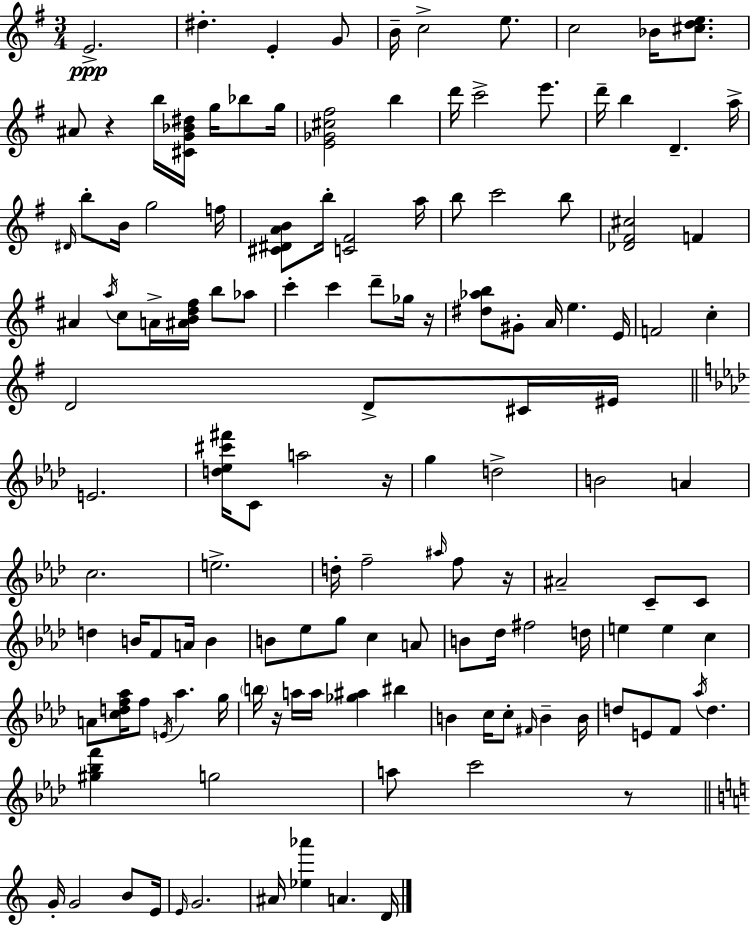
E4/h. D#5/q. E4/q G4/e B4/s C5/h E5/e. C5/h Bb4/s [C#5,D5,E5]/e. A#4/e R/q B5/s [C#4,G4,Bb4,D#5]/s G5/s Bb5/e G5/s [E4,Gb4,C#5,F#5]/h B5/q D6/s C6/h E6/e. D6/s B5/q D4/q. A5/s {D#4/s} B5/e B4/s G5/h F5/s [C#4,D#4,A4,B4]/e B5/s [C4,F#4]/h A5/s B5/e C6/h B5/e [Db4,F#4,C#5]/h F4/q A#4/q {A5/s} C5/e A4/s [A#4,B4,D5,F#5]/s B5/e Ab5/e C6/q C6/q D6/e Gb5/s R/s [D#5,Ab5,B5]/e G#4/e A4/s E5/q. E4/s F4/h C5/q D4/h D4/e C#4/s E#4/s E4/h. [D5,Eb5,C#6,F#6]/s C4/e A5/h R/s G5/q D5/h B4/h A4/q C5/h. E5/h. D5/s F5/h {A#5/s} F5/e R/s A#4/h C4/e C4/e D5/q B4/s F4/e A4/s B4/q B4/e Eb5/e G5/e C5/q A4/e B4/e Db5/s F#5/h D5/s E5/q E5/q C5/q A4/e [C5,D5,F5,Ab5]/s F5/e {E4/s} Ab5/q. G5/s B5/s R/s A5/s A5/s [Gb5,A#5]/q B#5/q B4/q C5/s C5/e {F#4/s} B4/q B4/s D5/e E4/e F4/e {Ab5/s} D5/q. [G#5,Bb5,F6]/q G5/h A5/e C6/h R/e G4/s G4/h B4/e E4/s {E4/s} G4/h. A#4/s [Eb5,Ab6]/q A4/q. D4/s